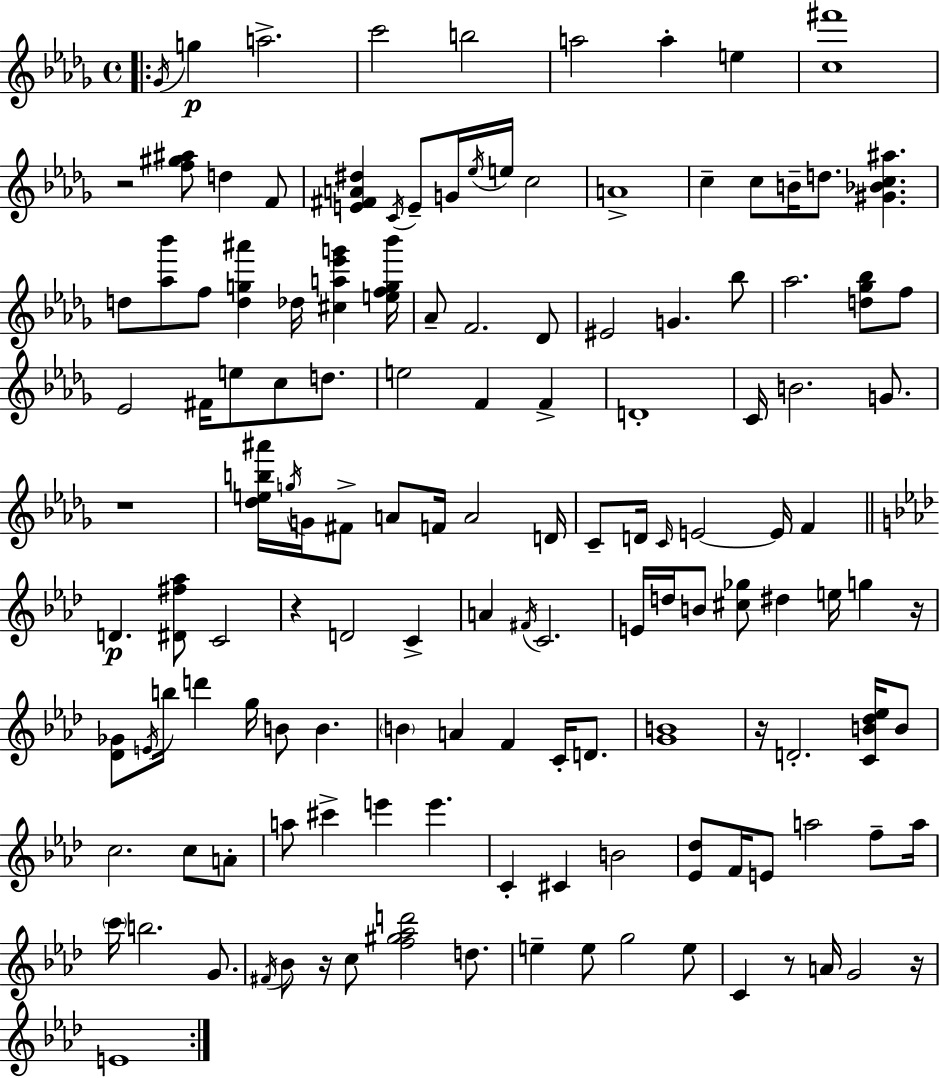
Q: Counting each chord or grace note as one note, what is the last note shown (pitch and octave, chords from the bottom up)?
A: E4